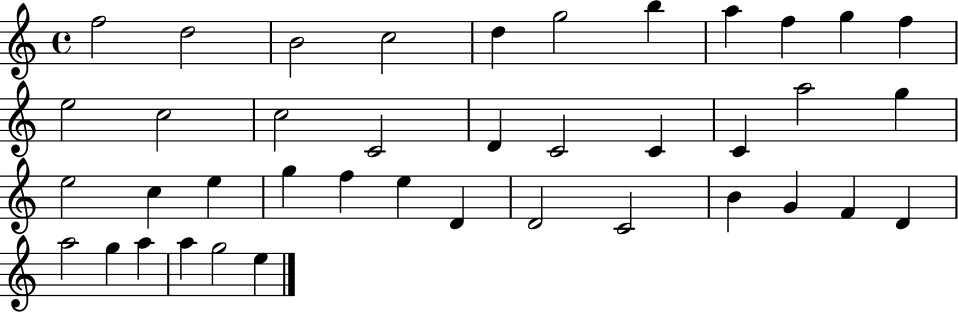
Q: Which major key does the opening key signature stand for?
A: C major